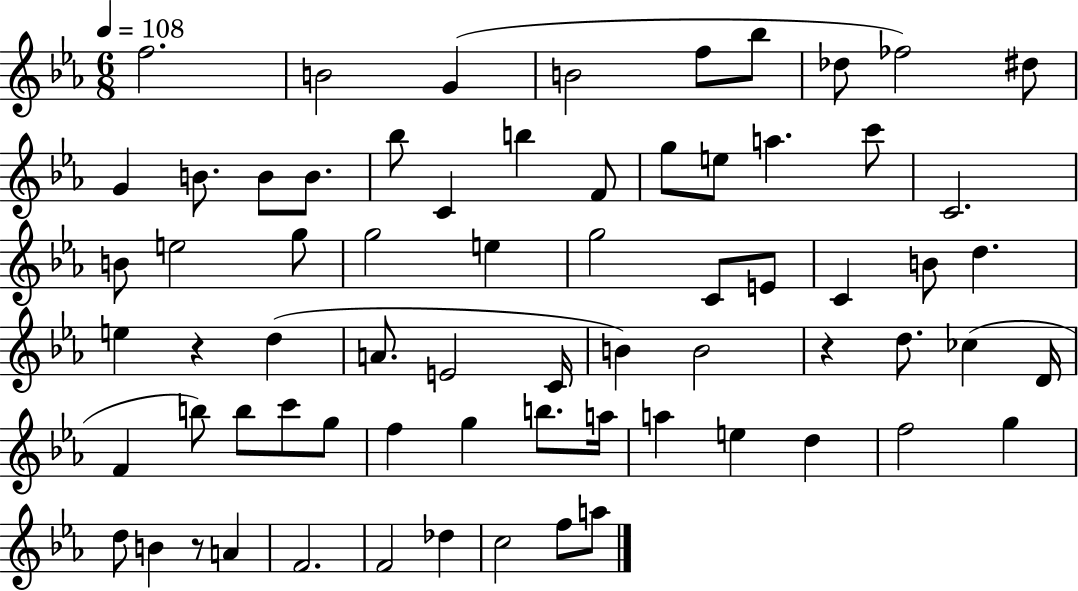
{
  \clef treble
  \numericTimeSignature
  \time 6/8
  \key ees \major
  \tempo 4 = 108
  f''2. | b'2 g'4( | b'2 f''8 bes''8 | des''8 fes''2) dis''8 | \break g'4 b'8. b'8 b'8. | bes''8 c'4 b''4 f'8 | g''8 e''8 a''4. c'''8 | c'2. | \break b'8 e''2 g''8 | g''2 e''4 | g''2 c'8 e'8 | c'4 b'8 d''4. | \break e''4 r4 d''4( | a'8. e'2 c'16 | b'4) b'2 | r4 d''8. ces''4( d'16 | \break f'4 b''8) b''8 c'''8 g''8 | f''4 g''4 b''8. a''16 | a''4 e''4 d''4 | f''2 g''4 | \break d''8 b'4 r8 a'4 | f'2. | f'2 des''4 | c''2 f''8 a''8 | \break \bar "|."
}